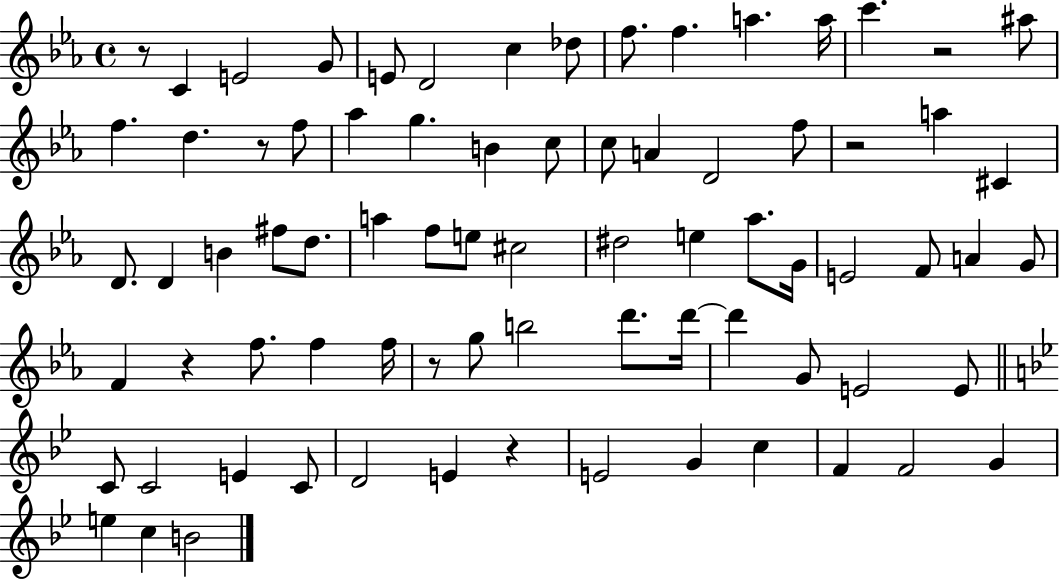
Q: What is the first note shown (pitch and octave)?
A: C4